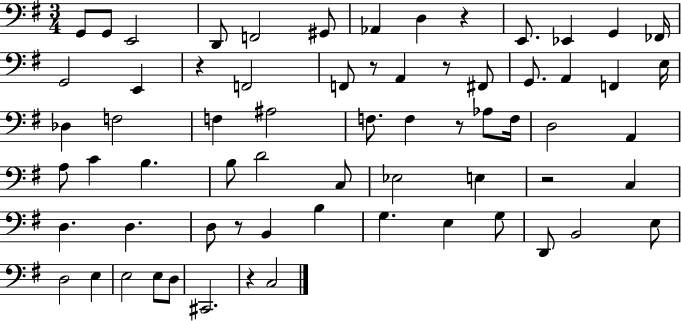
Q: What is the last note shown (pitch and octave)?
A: C3